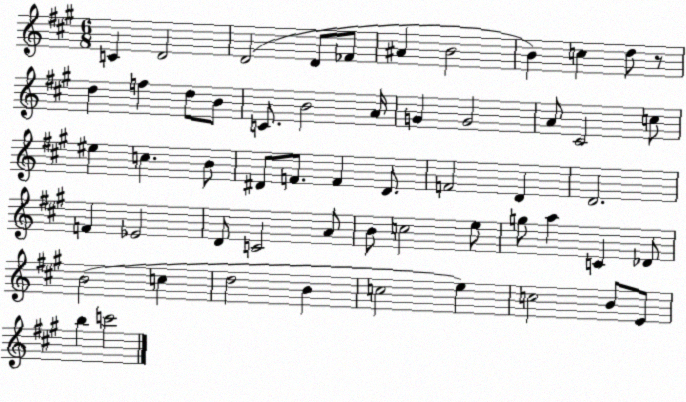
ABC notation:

X:1
T:
M:6/8
L:1/8
K:A
=C2 D4 | (D4 D _F | ^A2 B4 | B2) =c2 d z |
d2 =f2 d B | =C3/2 B4 A/2 | =G2 =G4 | A C4 =c |
^e2 =c3 B | ^D =F3/2 =F2 ^D3/2 | =F4 D2 | D6 |
=F2 _E4 | D =C4 A | B =c4 e | =g a2 =C2 _D |
(B4 =c2 | d4 B2 | =c4 e2) | =c4 B E |
b2 =c'4 |]